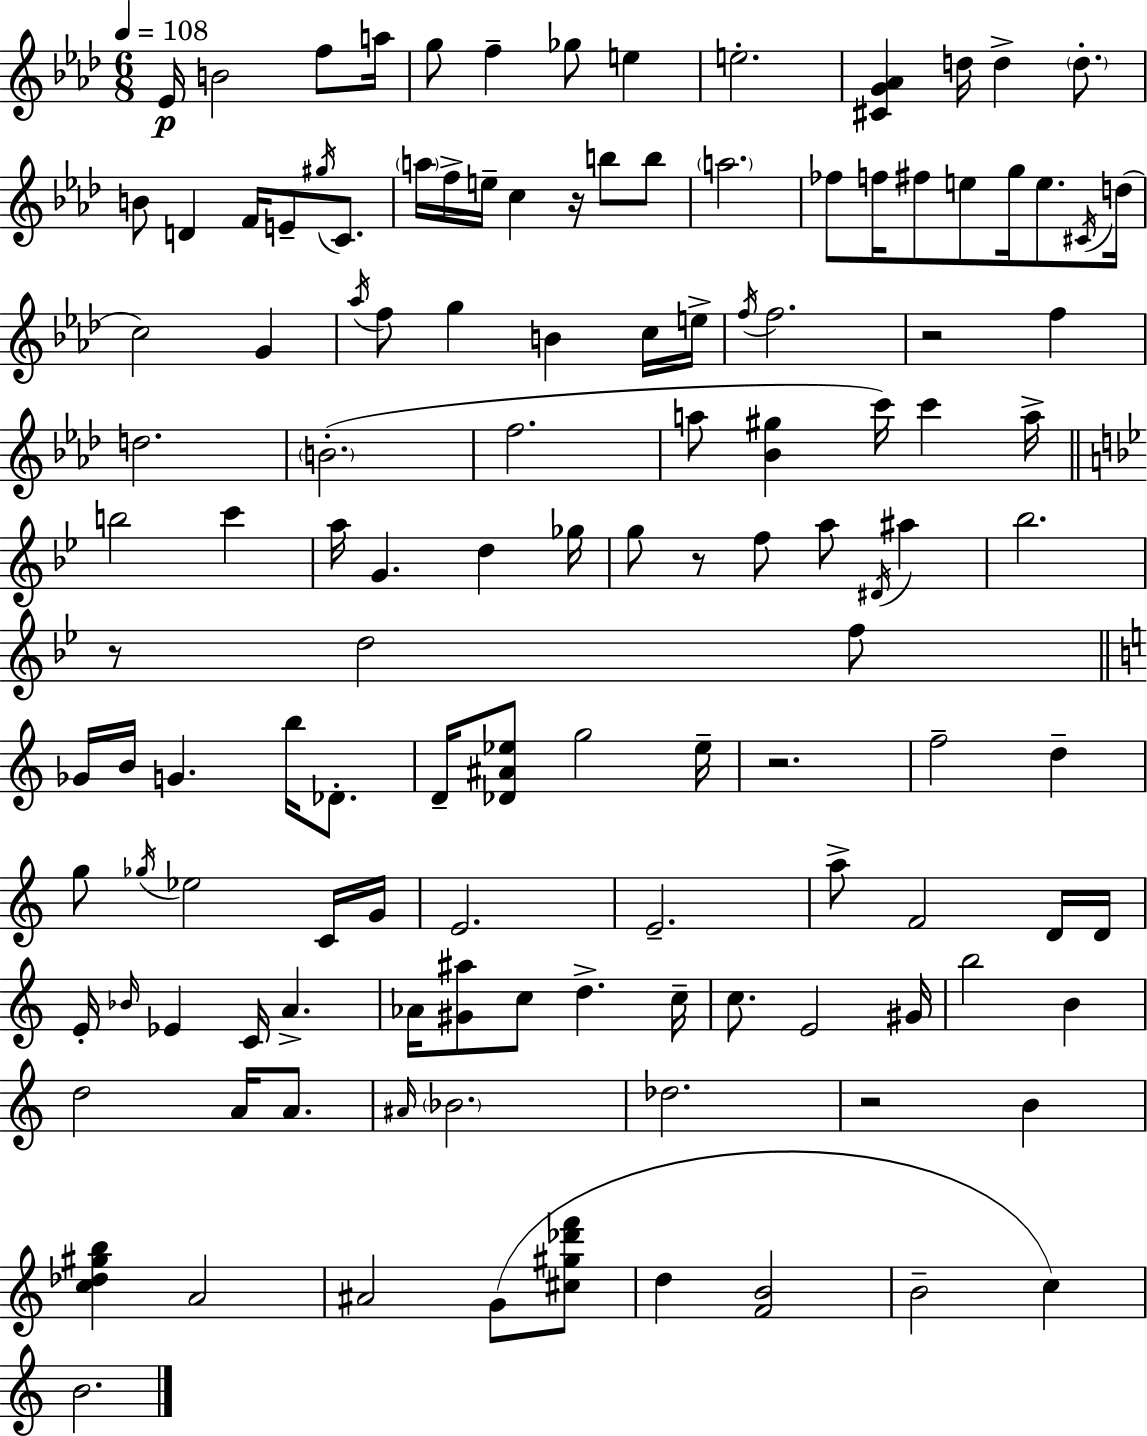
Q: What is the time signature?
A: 6/8